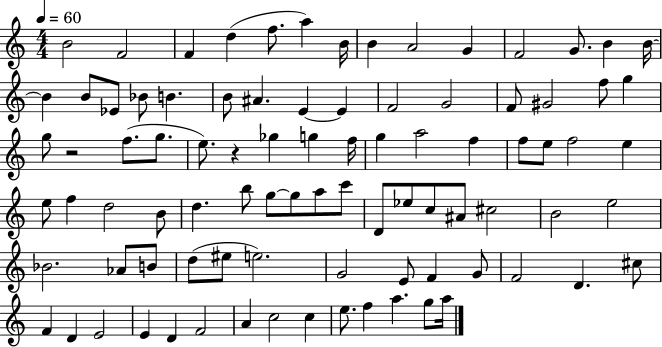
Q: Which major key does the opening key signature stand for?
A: C major